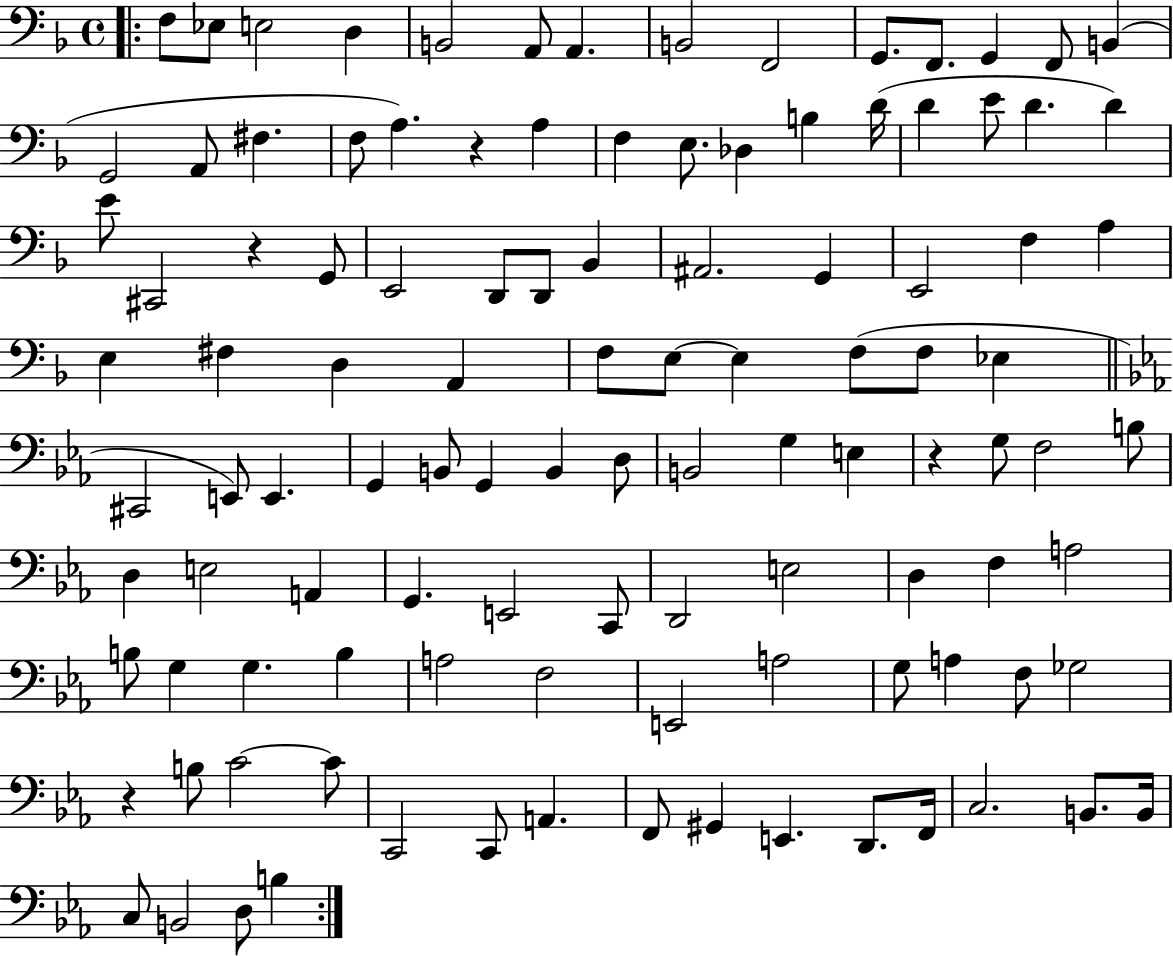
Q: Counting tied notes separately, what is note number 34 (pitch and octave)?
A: D2